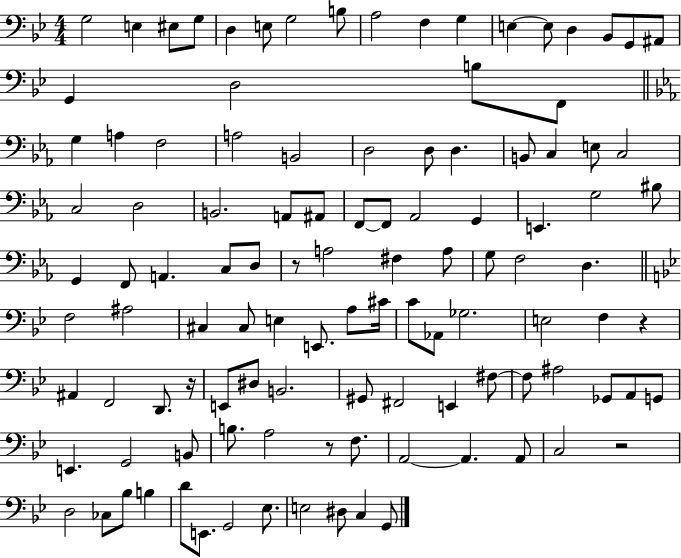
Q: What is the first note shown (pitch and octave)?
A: G3